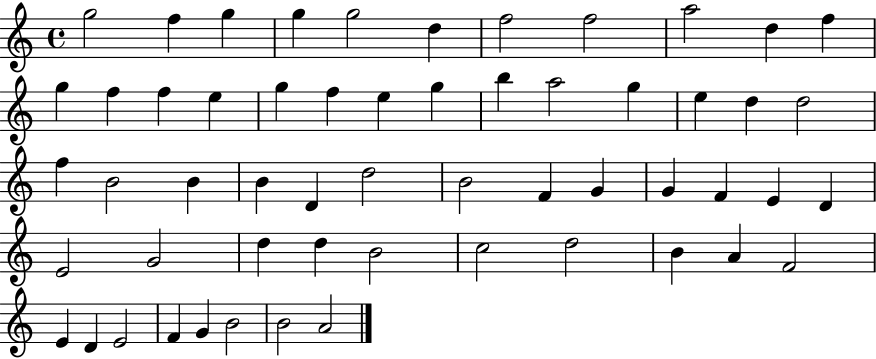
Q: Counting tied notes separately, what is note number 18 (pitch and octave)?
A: E5